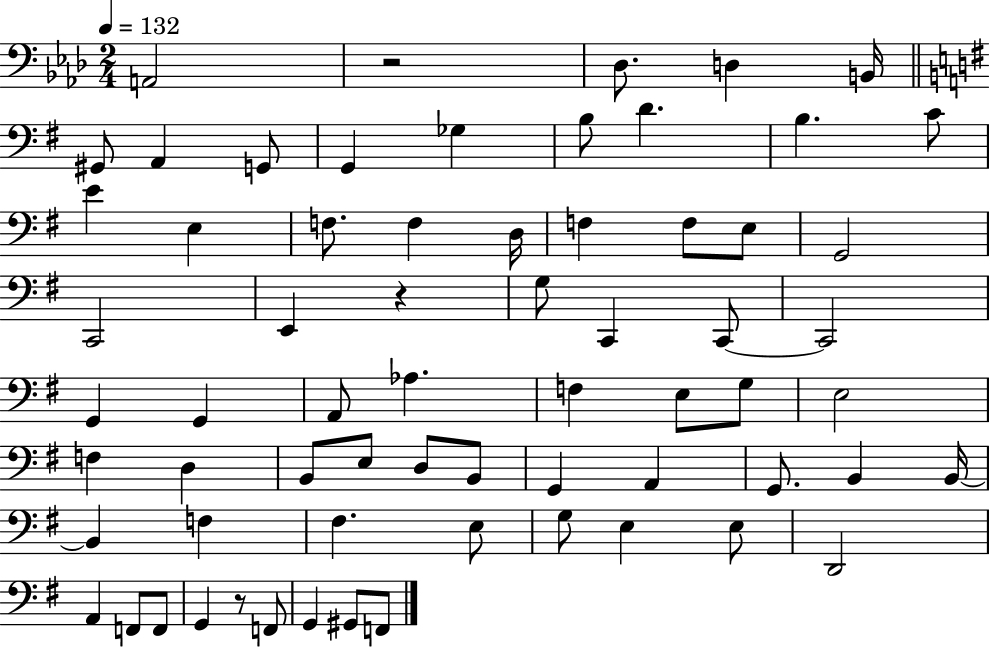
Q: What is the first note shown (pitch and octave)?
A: A2